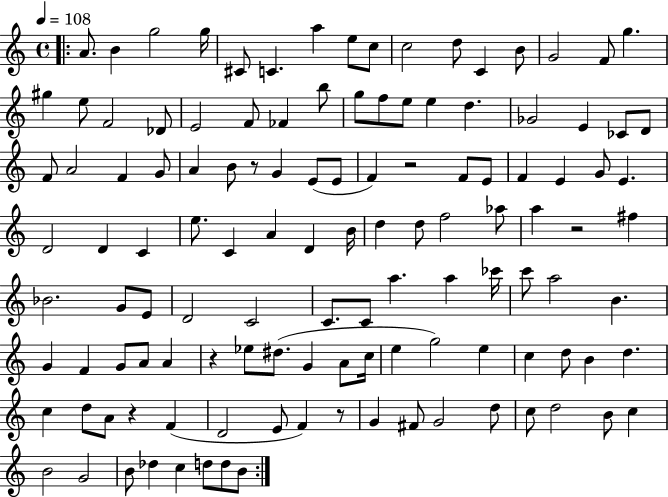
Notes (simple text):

A4/e. B4/q G5/h G5/s C#4/e C4/q. A5/q E5/e C5/e C5/h D5/e C4/q B4/e G4/h F4/e G5/q. G#5/q E5/e F4/h Db4/e E4/h F4/e Fb4/q B5/e G5/e F5/e E5/e E5/q D5/q. Gb4/h E4/q Cb4/e D4/e F4/e A4/h F4/q G4/e A4/q B4/e R/e G4/q E4/e E4/e F4/q R/h F4/e E4/e F4/q E4/q G4/e E4/q. D4/h D4/q C4/q E5/e. C4/q A4/q D4/q B4/s D5/q D5/e F5/h Ab5/e A5/q R/h F#5/q Bb4/h. G4/e E4/e D4/h C4/h C4/e. C4/e A5/q. A5/q Cb6/s C6/e A5/h B4/q. G4/q F4/q G4/e A4/e A4/q R/q Eb5/e D#5/e. G4/q A4/e C5/s E5/q G5/h E5/q C5/q D5/e B4/q D5/q. C5/q D5/e A4/e R/q F4/q D4/h E4/e F4/q R/e G4/q F#4/e G4/h D5/e C5/e D5/h B4/e C5/q B4/h G4/h B4/e Db5/q C5/q D5/e D5/e B4/e